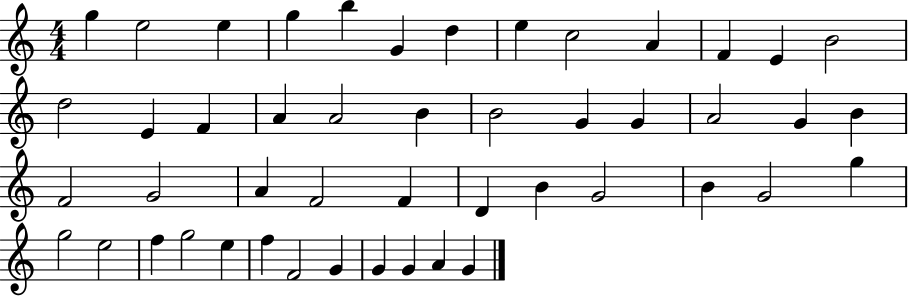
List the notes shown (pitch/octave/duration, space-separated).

G5/q E5/h E5/q G5/q B5/q G4/q D5/q E5/q C5/h A4/q F4/q E4/q B4/h D5/h E4/q F4/q A4/q A4/h B4/q B4/h G4/q G4/q A4/h G4/q B4/q F4/h G4/h A4/q F4/h F4/q D4/q B4/q G4/h B4/q G4/h G5/q G5/h E5/h F5/q G5/h E5/q F5/q F4/h G4/q G4/q G4/q A4/q G4/q